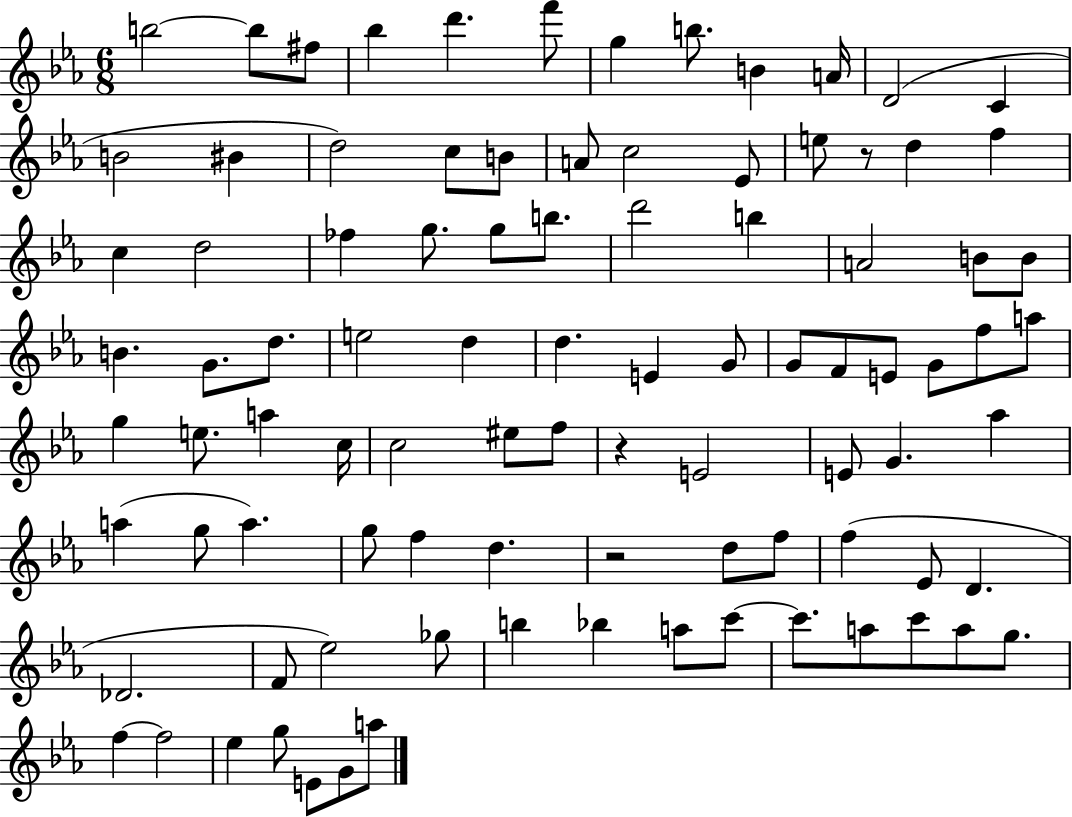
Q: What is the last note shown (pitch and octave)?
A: A5